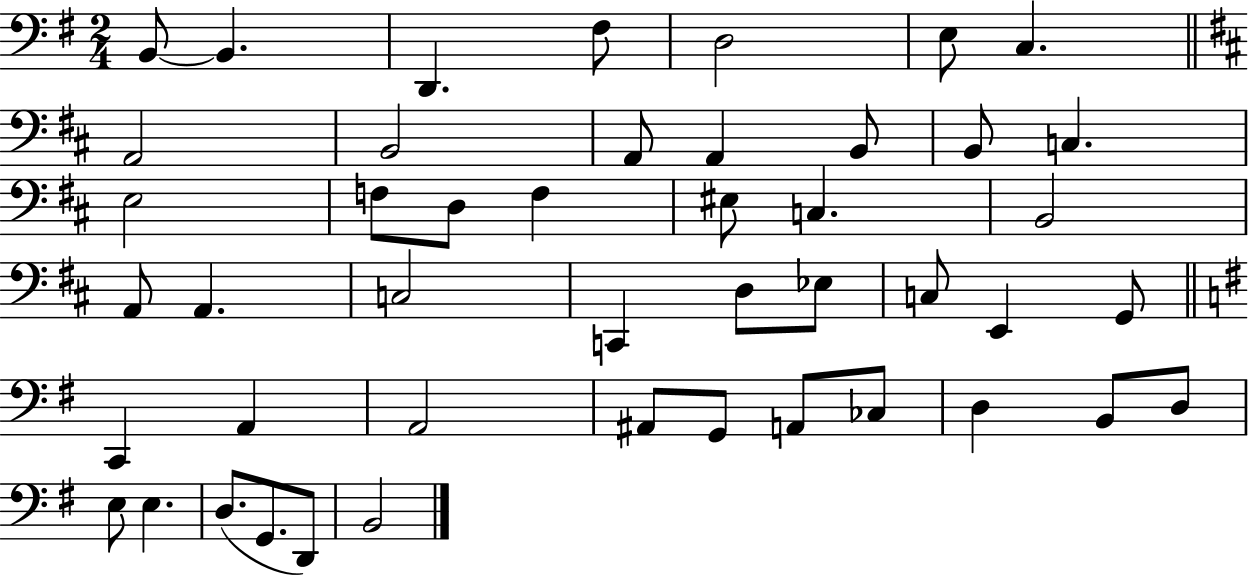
X:1
T:
M:2/4
L:1/8
K:G clef=bass
B,,- B,,3 | D,,3 F, | D,4 | E, C,3 ||
K:Bm clef=bass
A,,4 | B,,4 | A,, A,,2 B,, | B,, =C,3 |
E,4 | =F, D, =F,2 | ^E, =C,3 | B,,4 |
A,, A,,3 | =C,4 | =C,,2 D, _E, | =C, E,,2 G,, ||
K:G clef=bass
C,,2 A,,2 | A,,4 | ^A,, G,, =A,, _C, | D,2 B,, D, |
E, E,3 | (D,3/2 G,,3/2 D,,) | B,,4 |]